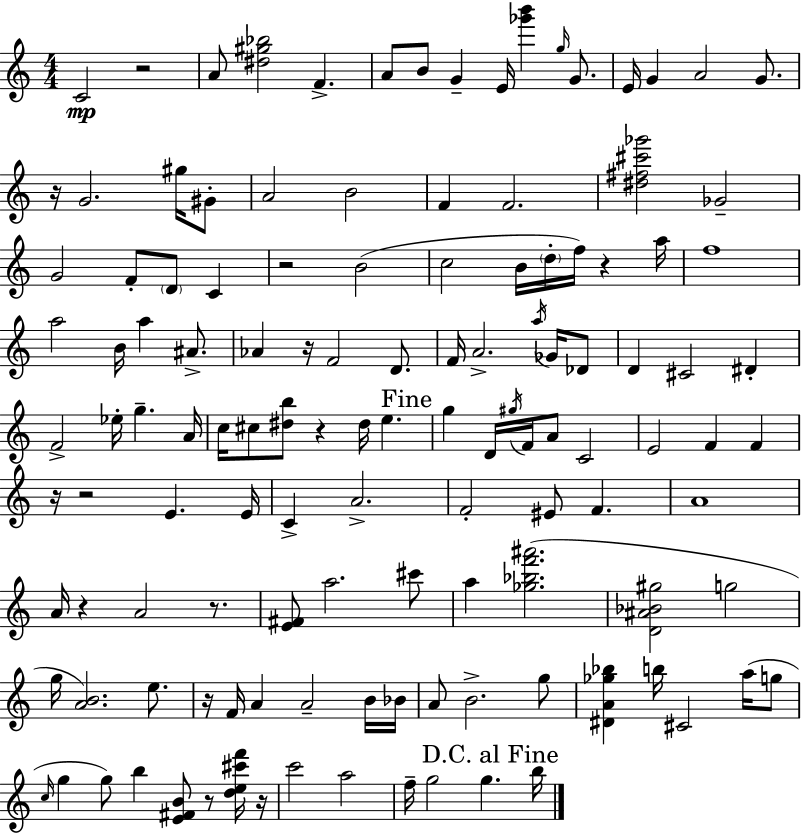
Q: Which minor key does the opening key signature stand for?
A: A minor